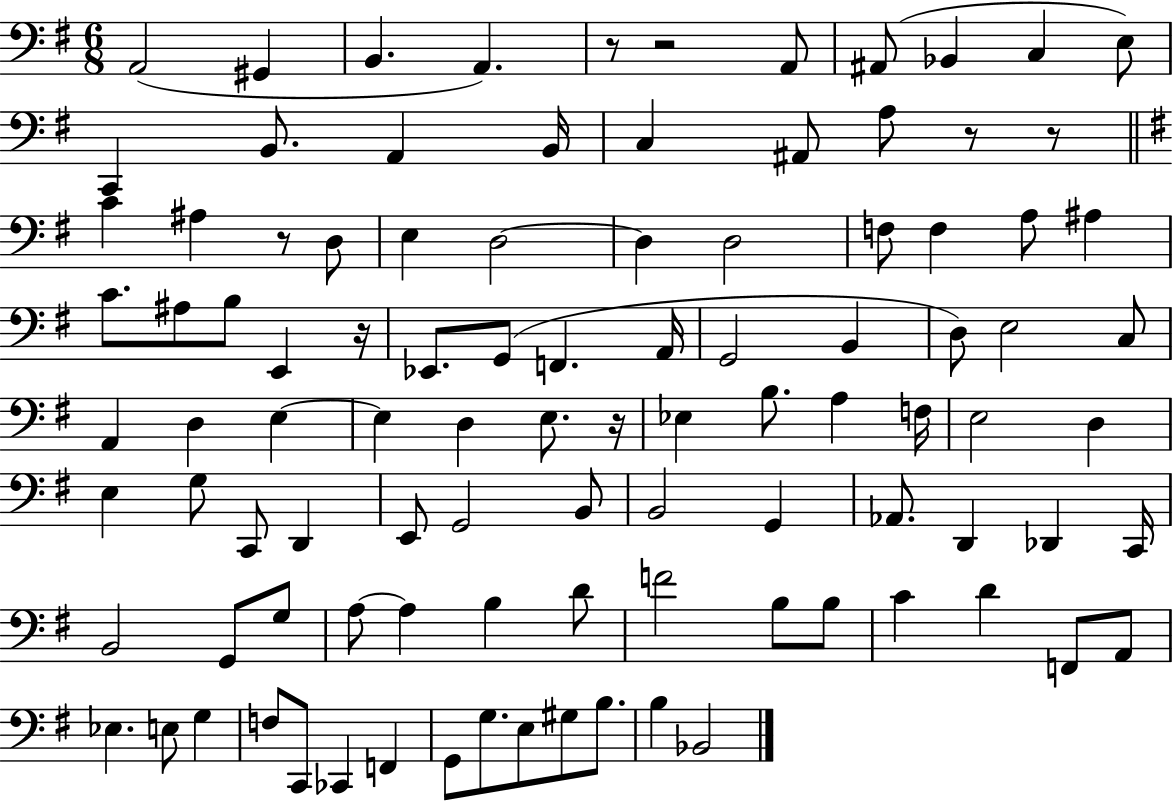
{
  \clef bass
  \numericTimeSignature
  \time 6/8
  \key g \major
  a,2( gis,4 | b,4. a,4.) | r8 r2 a,8 | ais,8( bes,4 c4 e8) | \break c,4 b,8. a,4 b,16 | c4 ais,8 a8 r8 r8 | \bar "||" \break \key g \major c'4 ais4 r8 d8 | e4 d2~ | d4 d2 | f8 f4 a8 ais4 | \break c'8. ais8 b8 e,4 r16 | ees,8. g,8( f,4. a,16 | g,2 b,4 | d8) e2 c8 | \break a,4 d4 e4~ | e4 d4 e8. r16 | ees4 b8. a4 f16 | e2 d4 | \break e4 g8 c,8 d,4 | e,8 g,2 b,8 | b,2 g,4 | aes,8. d,4 des,4 c,16 | \break b,2 g,8 g8 | a8~ a4 b4 d'8 | f'2 b8 b8 | c'4 d'4 f,8 a,8 | \break ees4. e8 g4 | f8 c,8 ces,4 f,4 | g,8 g8. e8 gis8 b8. | b4 bes,2 | \break \bar "|."
}